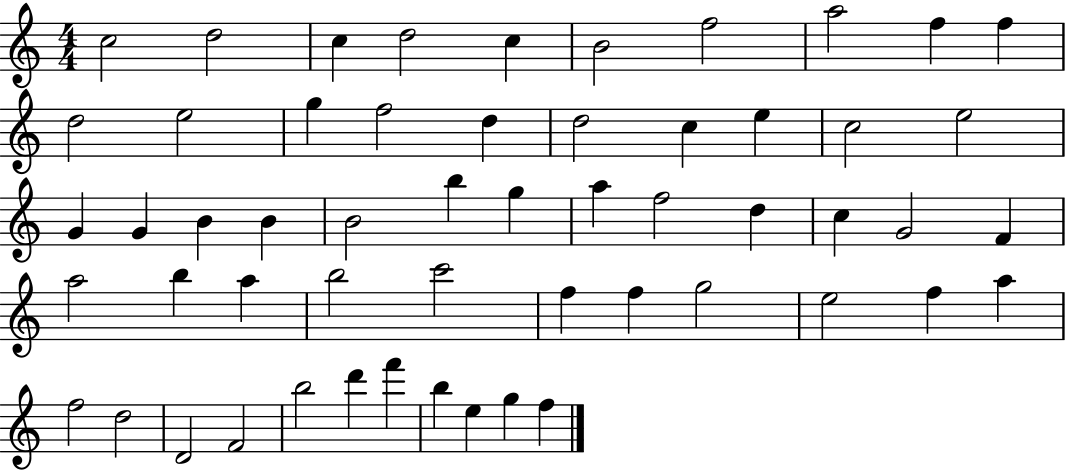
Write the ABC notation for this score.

X:1
T:
M:4/4
L:1/8
K:C
c4 d4 | c2 d4 c2 | B4 f4 | a4 f2 f2 |
d4 e4 | g2 f4 d2 | d4 c2 e2 | c4 e4 |
G2 G2 B2 B2 | B4 b2 g2 | a2 f4 d2 | c2 G4 F2 |
a4 b2 a2 | b4 c'4 | f2 f2 g4 | e4 f2 a2 |
f4 d4 | D4 F4 | b4 d'2 f'2 | b2 e2 g2 f2 |]